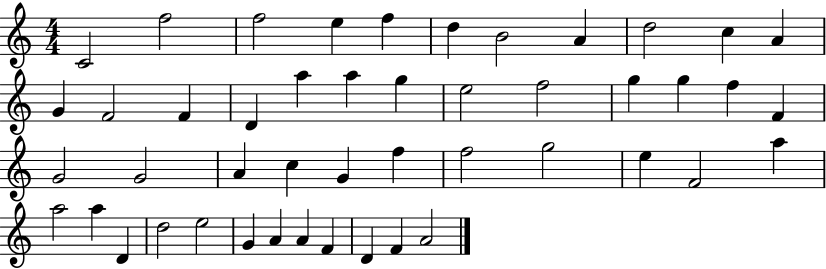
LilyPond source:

{
  \clef treble
  \numericTimeSignature
  \time 4/4
  \key c \major
  c'2 f''2 | f''2 e''4 f''4 | d''4 b'2 a'4 | d''2 c''4 a'4 | \break g'4 f'2 f'4 | d'4 a''4 a''4 g''4 | e''2 f''2 | g''4 g''4 f''4 f'4 | \break g'2 g'2 | a'4 c''4 g'4 f''4 | f''2 g''2 | e''4 f'2 a''4 | \break a''2 a''4 d'4 | d''2 e''2 | g'4 a'4 a'4 f'4 | d'4 f'4 a'2 | \break \bar "|."
}